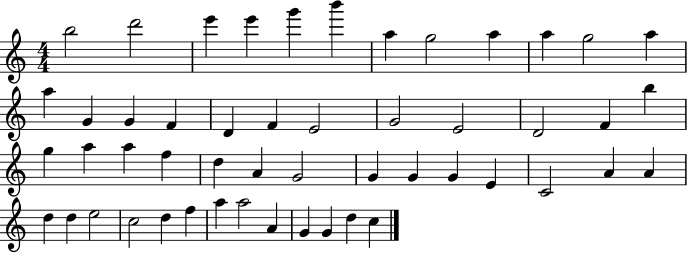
B5/h D6/h E6/q E6/q G6/q B6/q A5/q G5/h A5/q A5/q G5/h A5/q A5/q G4/q G4/q F4/q D4/q F4/q E4/h G4/h E4/h D4/h F4/q B5/q G5/q A5/q A5/q F5/q D5/q A4/q G4/h G4/q G4/q G4/q E4/q C4/h A4/q A4/q D5/q D5/q E5/h C5/h D5/q F5/q A5/q A5/h A4/q G4/q G4/q D5/q C5/q